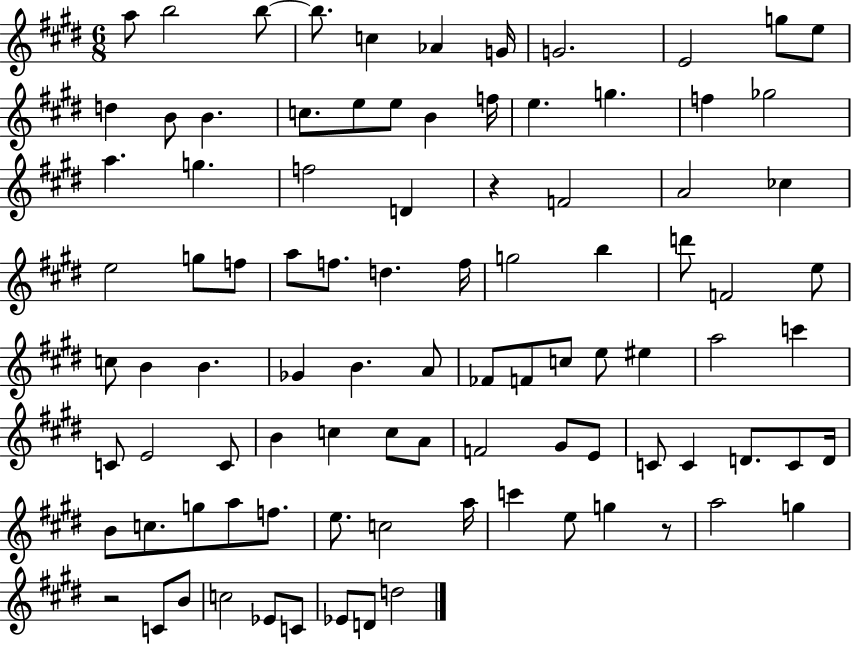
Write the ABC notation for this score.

X:1
T:
M:6/8
L:1/8
K:E
a b4 b- | b3/2 =c2 _A2 =G/2 | =G6 | E4 =g e |
=d2 B B3 | =c3/2 e e B2 =f/2 | e3 =g3 | =f2 _g4 |
a3 =g3 | =f4 =D2 | z2 =F4 | A4 _c2 |
e4 =g =f | a =f3/2 =d3 =f/2 | =g4 b2 | =d' =F4 e |
=c B2 B3 | _G2 B3 A | _F =F =c e ^e2 | a4 =c'2 |
=C E4 =C | B2 =c2 =c A | =F4 G E | =C =C2 =D3/2 =C =D/2 |
B =c3/2 =g a =f3/2 | e3/2 =c4 a/2 | =c'2 e =g2 z | a4 =g2 |
z4 =C B | =c4 _E =C | _E =D =d4 |]